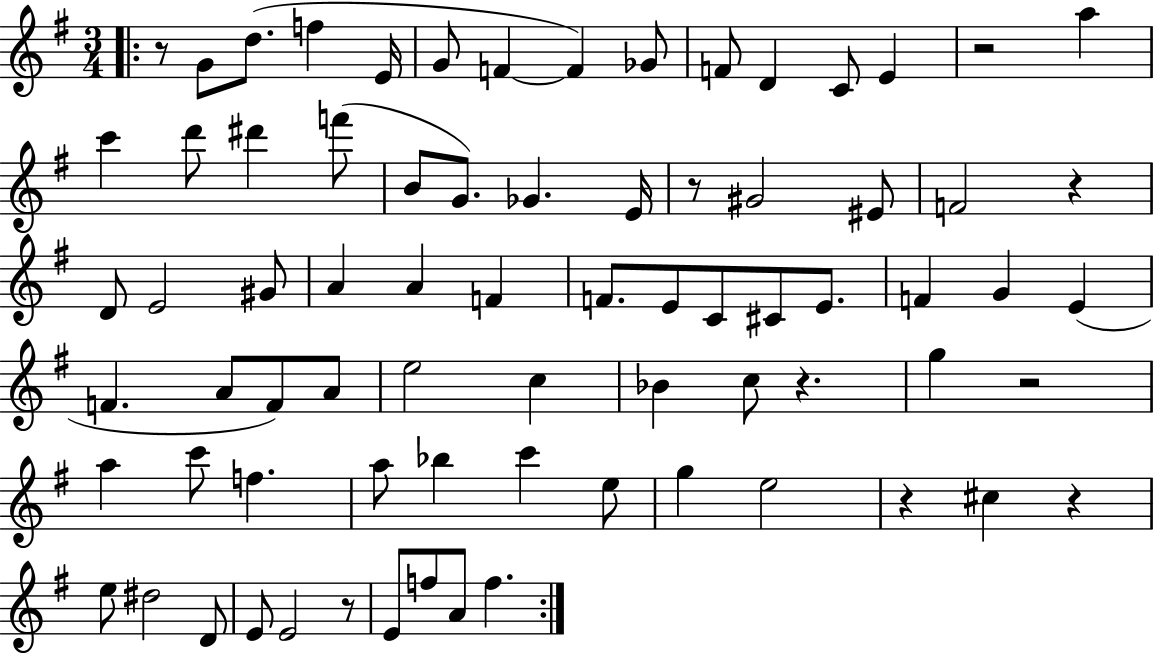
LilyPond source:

{
  \clef treble
  \numericTimeSignature
  \time 3/4
  \key g \major
  \repeat volta 2 { \bar ".|:" r8 g'8 d''8.( f''4 e'16 | g'8 f'4~ f'4) ges'8 | f'8 d'4 c'8 e'4 | r2 a''4 | \break c'''4 d'''8 dis'''4 f'''8( | b'8 g'8.) ges'4. e'16 | r8 gis'2 eis'8 | f'2 r4 | \break d'8 e'2 gis'8 | a'4 a'4 f'4 | f'8. e'8 c'8 cis'8 e'8. | f'4 g'4 e'4( | \break f'4. a'8 f'8) a'8 | e''2 c''4 | bes'4 c''8 r4. | g''4 r2 | \break a''4 c'''8 f''4. | a''8 bes''4 c'''4 e''8 | g''4 e''2 | r4 cis''4 r4 | \break e''8 dis''2 d'8 | e'8 e'2 r8 | e'8 f''8 a'8 f''4. | }
}